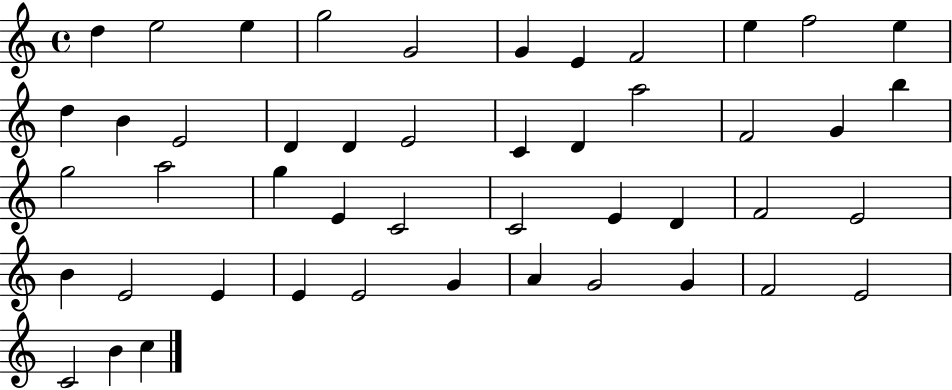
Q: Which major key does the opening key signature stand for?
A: C major